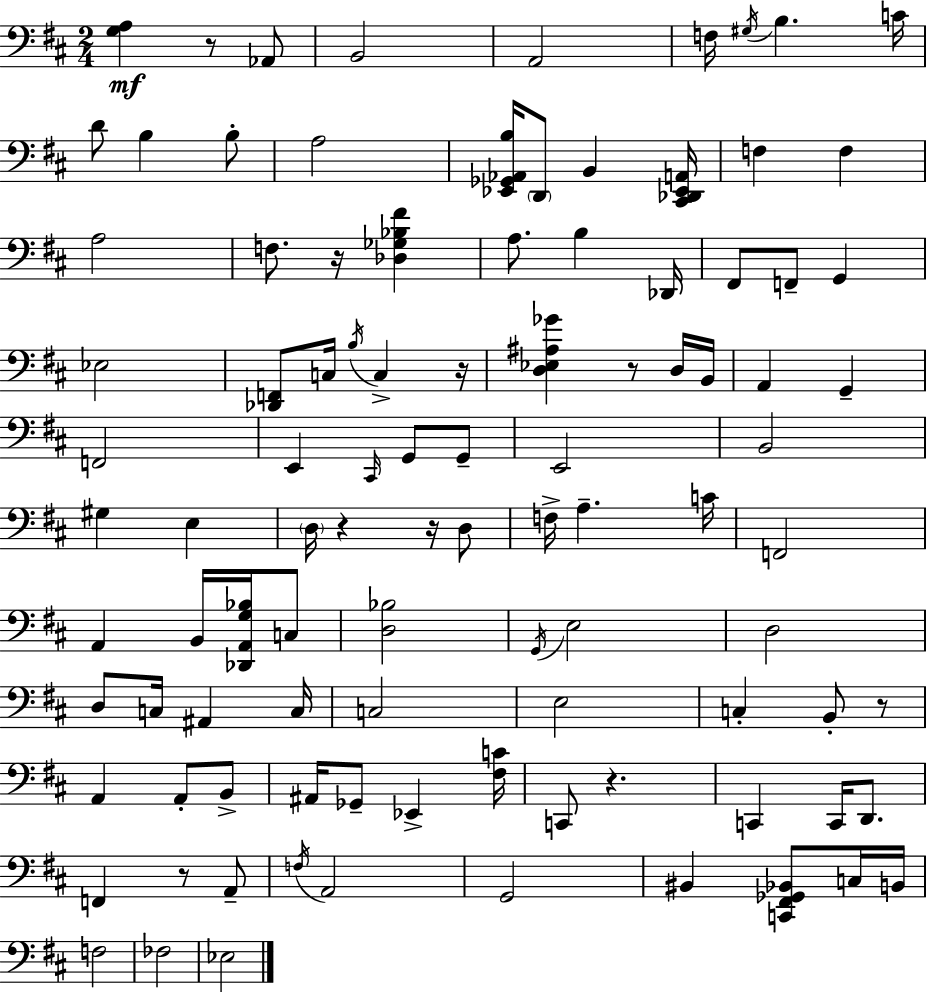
[G3,A3]/q R/e Ab2/e B2/h A2/h F3/s {G#3/s} B3/q. C4/s D4/e B3/q B3/e A3/h [Eb2,Gb2,Ab2,B3]/s D2/e B2/q [C#2,Db2,Eb2,A2]/s F3/q F3/q A3/h F3/e. R/s [Db3,Gb3,Bb3,F#4]/q A3/e. B3/q Db2/s F#2/e F2/e G2/q Eb3/h [Db2,F2]/e C3/s {B3/s} C3/q R/s [D3,Eb3,A#3,Gb4]/q R/e D3/s B2/s A2/q G2/q F2/h E2/q {C#2/s} G2/e G2/e E2/h B2/h G#3/q E3/q D3/s R/q R/s D3/e F3/s A3/q. C4/s F2/h A2/q B2/s [Db2,A2,G3,Bb3]/s C3/e [D3,Bb3]/h {G2/s} E3/h D3/h D3/e C3/s A#2/q C3/s C3/h E3/h C3/q B2/e R/e A2/q A2/e B2/e A#2/s Gb2/e Eb2/q [F#3,C4]/s C2/e R/q. C2/q C2/s D2/e. F2/q R/e A2/e {F3/s} A2/h G2/h B#2/q [C2,F#2,Gb2,Bb2]/e C3/s B2/s F3/h Fb3/h Eb3/h